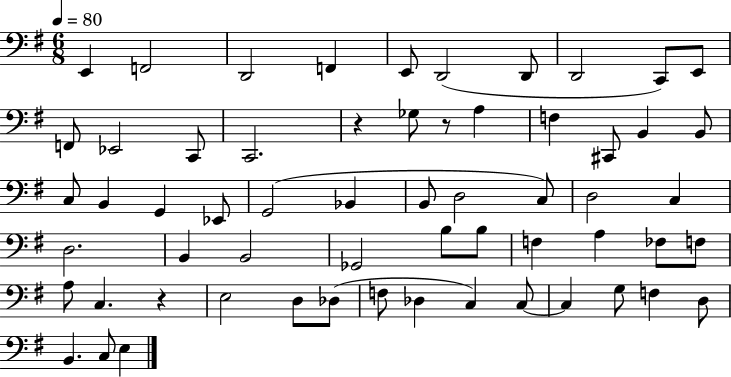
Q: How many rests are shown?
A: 3